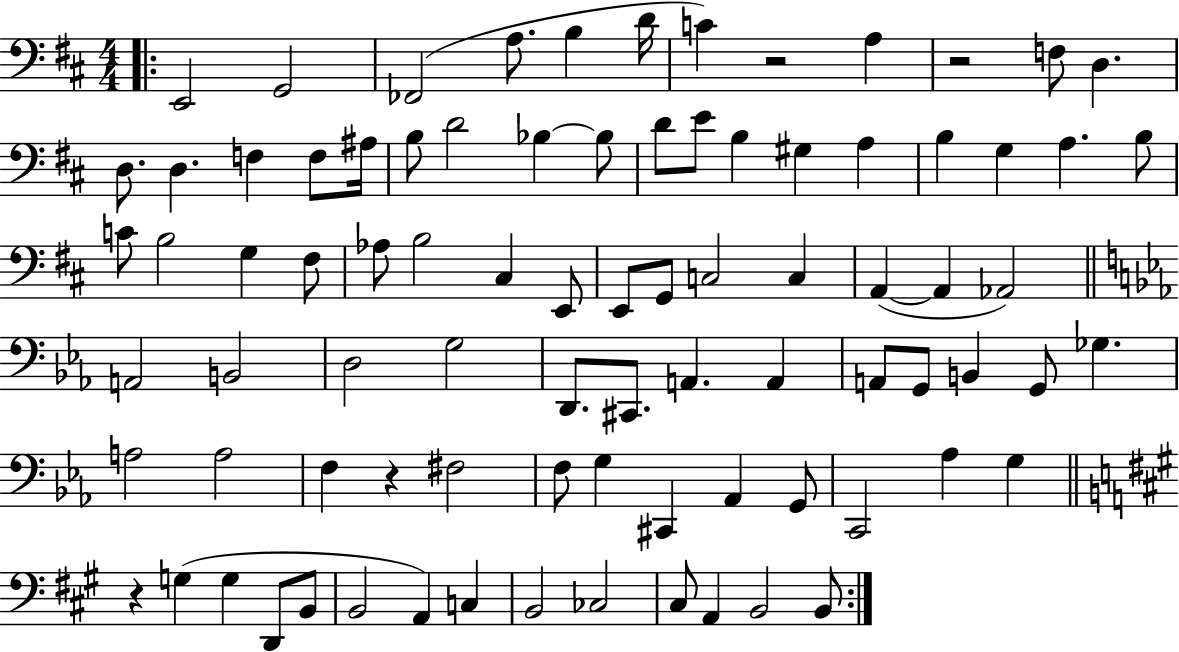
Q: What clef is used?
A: bass